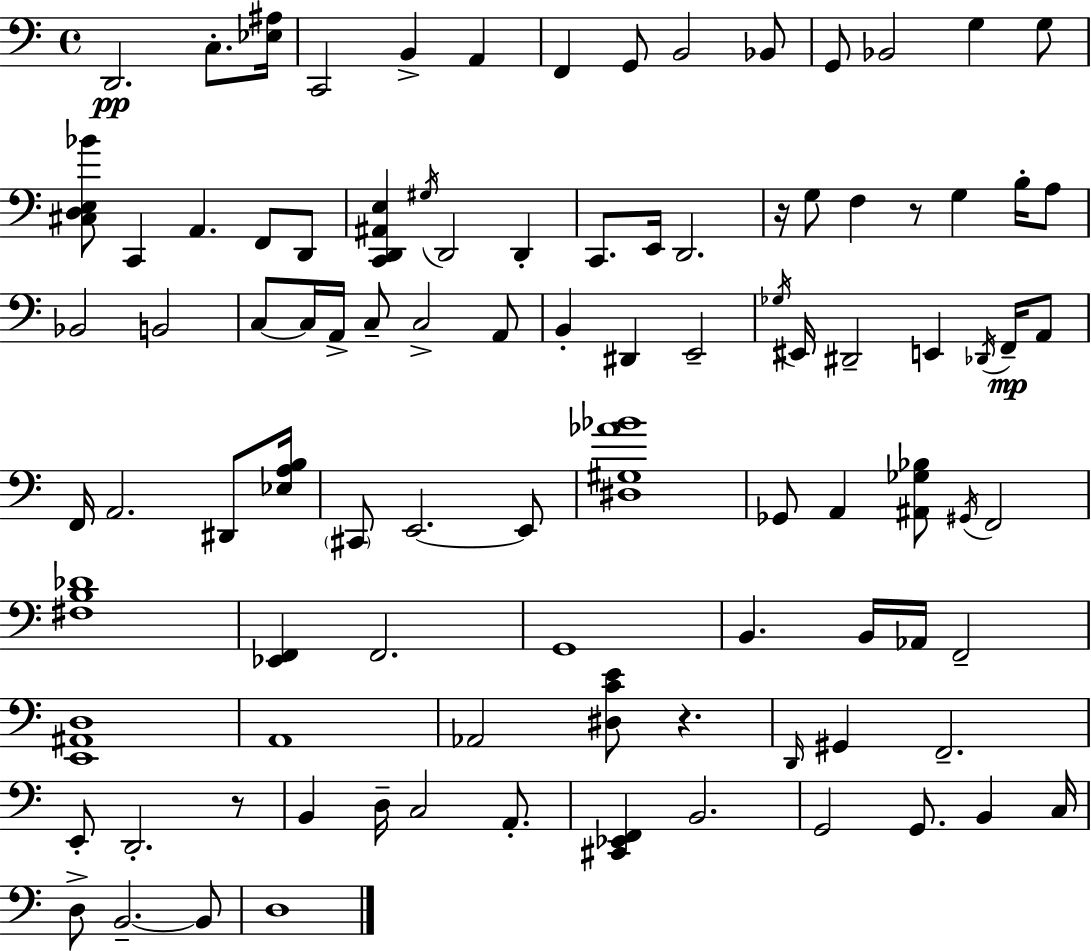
D2/h. C3/e. [Eb3,A#3]/s C2/h B2/q A2/q F2/q G2/e B2/h Bb2/e G2/e Bb2/h G3/q G3/e [C#3,D3,E3,Bb4]/e C2/q A2/q. F2/e D2/e [C2,D2,A#2,E3]/q {G#3/s} D2/h D2/q C2/e. E2/s D2/h. R/s G3/e F3/q R/e G3/q B3/s A3/e Bb2/h B2/h C3/e C3/s A2/s C3/e C3/h A2/e B2/q D#2/q E2/h {Gb3/s} E#2/s D#2/h E2/q {Db2/s} F2/s A2/e F2/s A2/h. D#2/e [Eb3,A3,B3]/s C#2/e E2/h. E2/e [D#3,G#3,Ab4,Bb4]/w Gb2/e A2/q [A#2,Gb3,Bb3]/e {G#2/s} F2/h [F#3,B3,Db4]/w [Eb2,F2]/q F2/h. G2/w B2/q. B2/s Ab2/s F2/h [E2,A#2,D3]/w A2/w Ab2/h [D#3,C4,E4]/e R/q. {D2/s} G#2/q F2/h. E2/e D2/h. R/e B2/q D3/s C3/h A2/e. [C#2,Eb2,F2]/q B2/h. G2/h G2/e. B2/q C3/s D3/e B2/h. B2/e D3/w